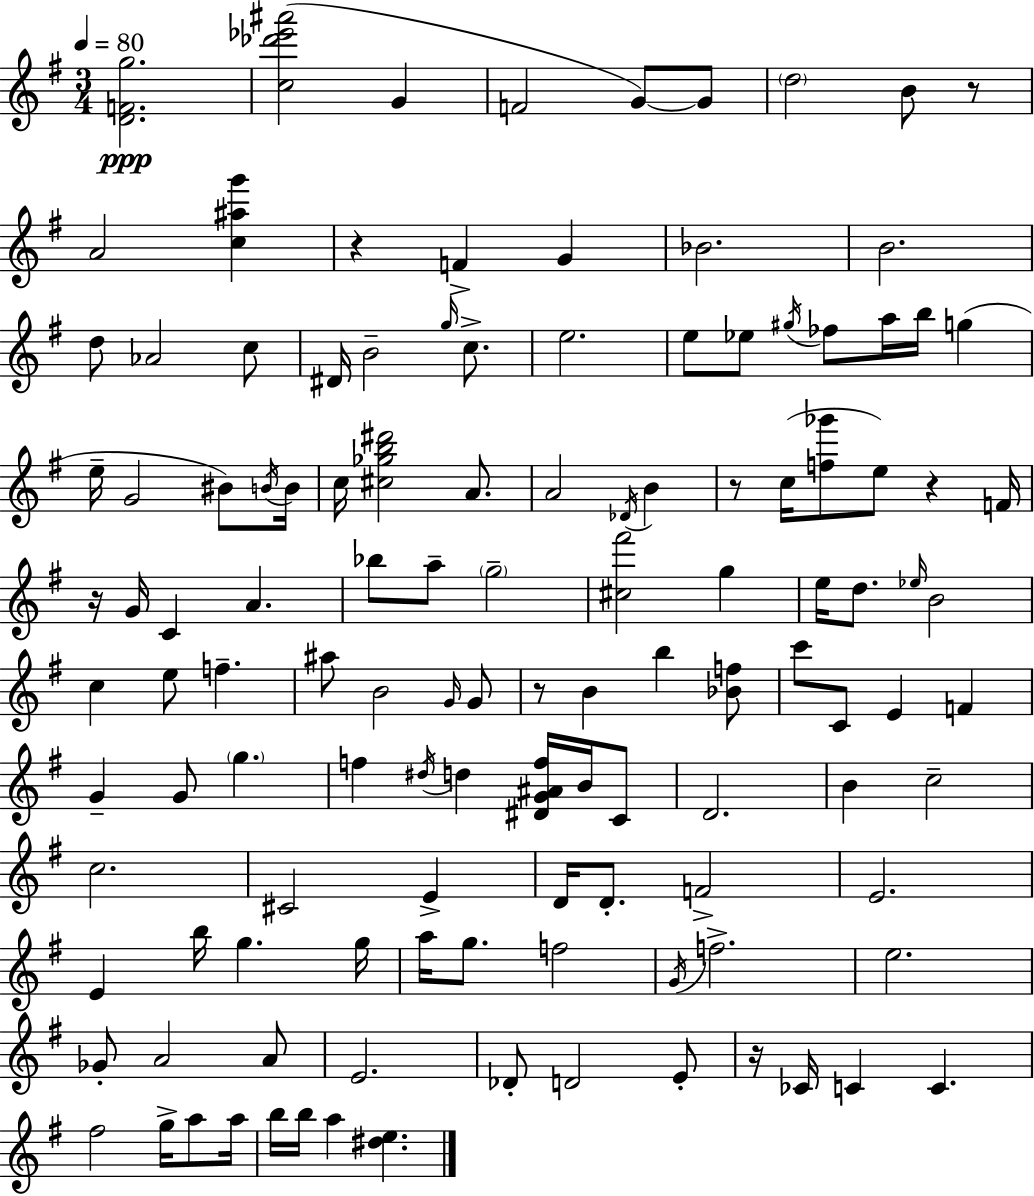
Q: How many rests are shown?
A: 7